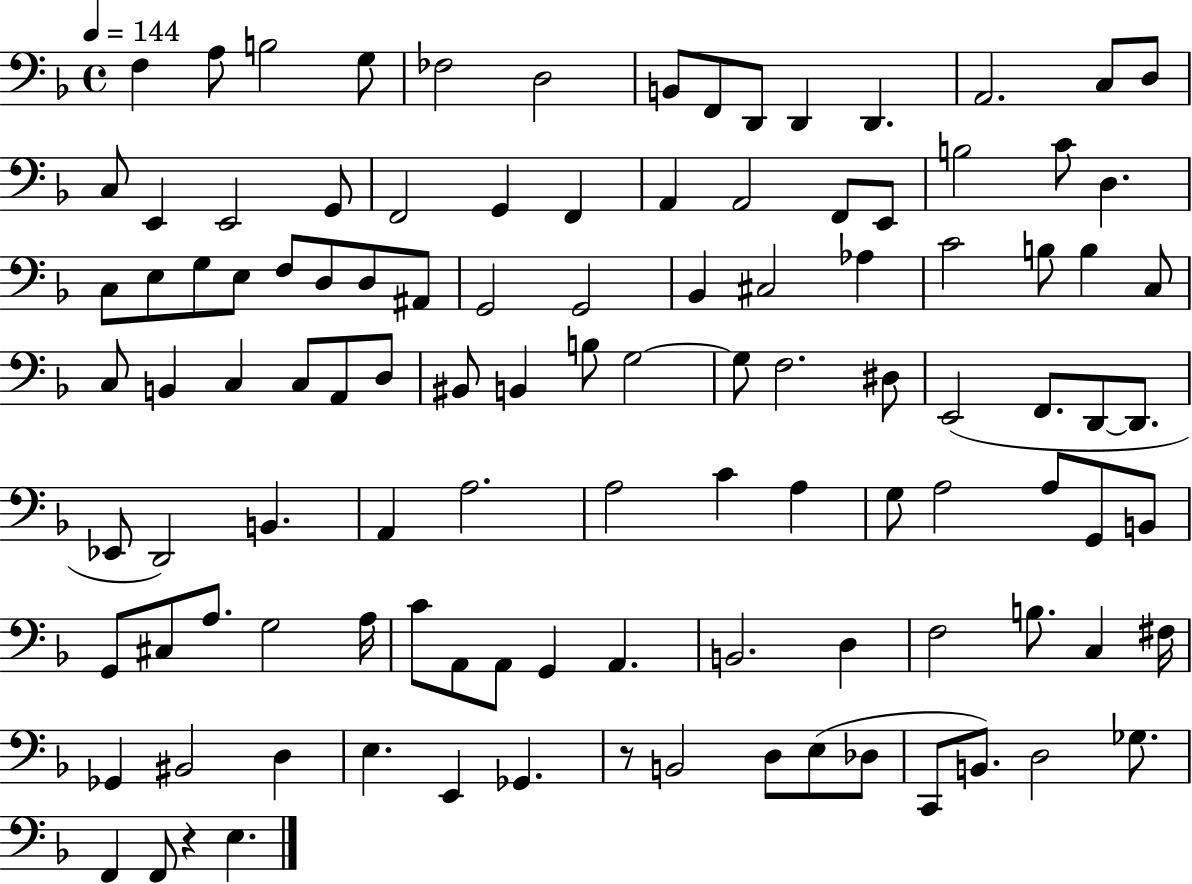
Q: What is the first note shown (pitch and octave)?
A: F3